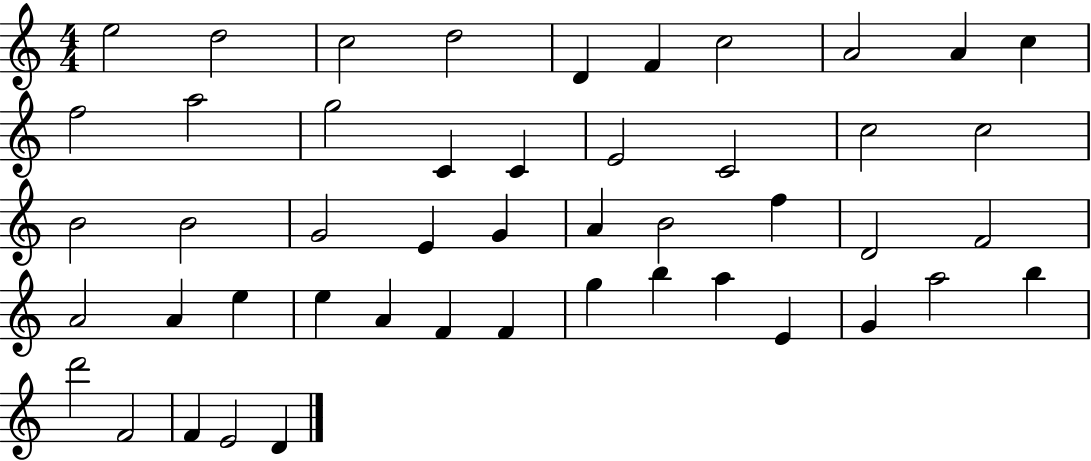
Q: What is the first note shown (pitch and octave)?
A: E5